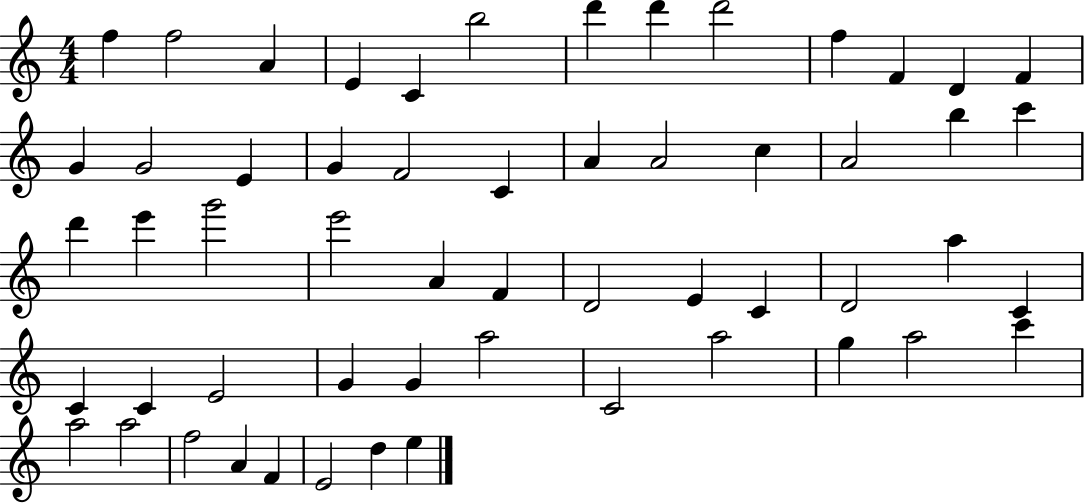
X:1
T:
M:4/4
L:1/8
K:C
f2 f4 A2 | E2 C2 b4 | d'2 d'2 d'4 | f2 F2 D2 F2 |
G2 G4 E2 | G2 F4 C2 | A2 A4 c2 | A4 b2 c'2 |
d'2 e'2 g'4 | e'4 A2 F2 | D4 E2 C2 | D4 a2 C2 |
C2 C2 E4 | G2 G2 a4 | C4 a4 | g2 a4 c'2 |
a4 a4 | f4 A2 F2 | E4 d2 e2 |]